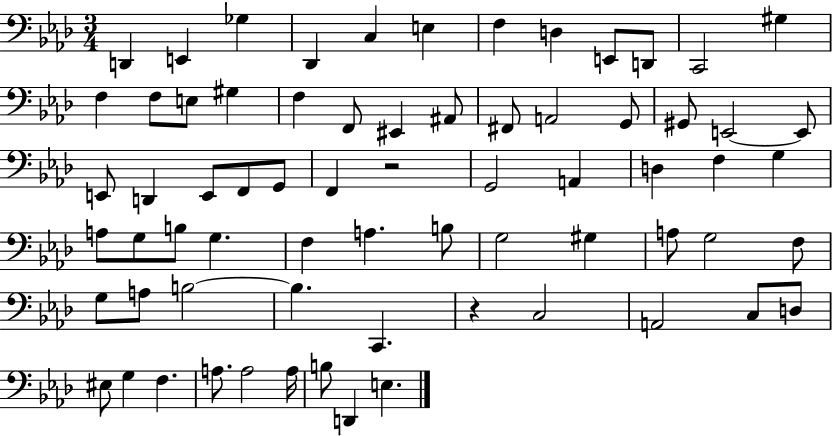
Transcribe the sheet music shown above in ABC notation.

X:1
T:
M:3/4
L:1/8
K:Ab clef=bass
=D,,2 =E,,2 _G,2 | D,,2 C,2 =E,2 | F,2 =D,2 =E,, =D,, | C,,4 ^G,2 |
F,2 F, =E, ^G,2 | F,2 F,, ^E,,2 ^A,, | ^F,, =A,,4 G,, | ^G,, =E,,4- =E,, |
=E,, =D,,2 =E,, F,, G,, | F,,2 z4 | G,,4 =A,,2 | =D,2 F,2 G,2 |
=A, G, =B, G,3 | F,2 =A,3 =B, | G,4 ^G,2 | =A, G,4 F, |
G, =A, =B,4- | =B,3 C,,3 | z2 C,4 | =A,,4 C, =D, |
^E, G,2 F,3 | =A,3/2 =A,4 =A,/2 | =B, =D,,2 =E,3 |]